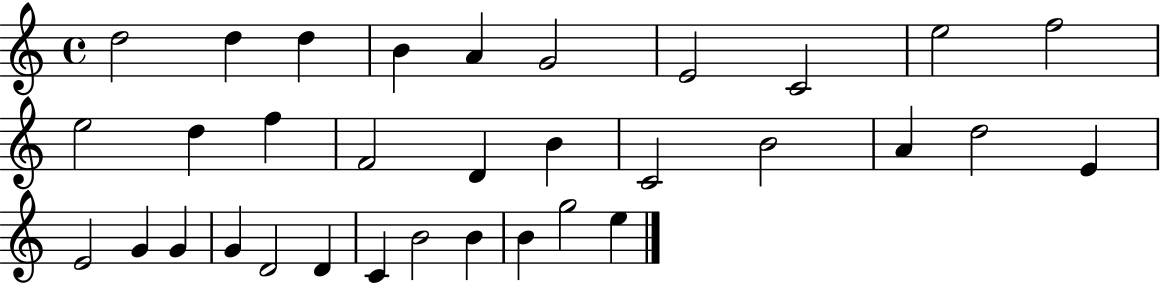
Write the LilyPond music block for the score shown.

{
  \clef treble
  \time 4/4
  \defaultTimeSignature
  \key c \major
  d''2 d''4 d''4 | b'4 a'4 g'2 | e'2 c'2 | e''2 f''2 | \break e''2 d''4 f''4 | f'2 d'4 b'4 | c'2 b'2 | a'4 d''2 e'4 | \break e'2 g'4 g'4 | g'4 d'2 d'4 | c'4 b'2 b'4 | b'4 g''2 e''4 | \break \bar "|."
}